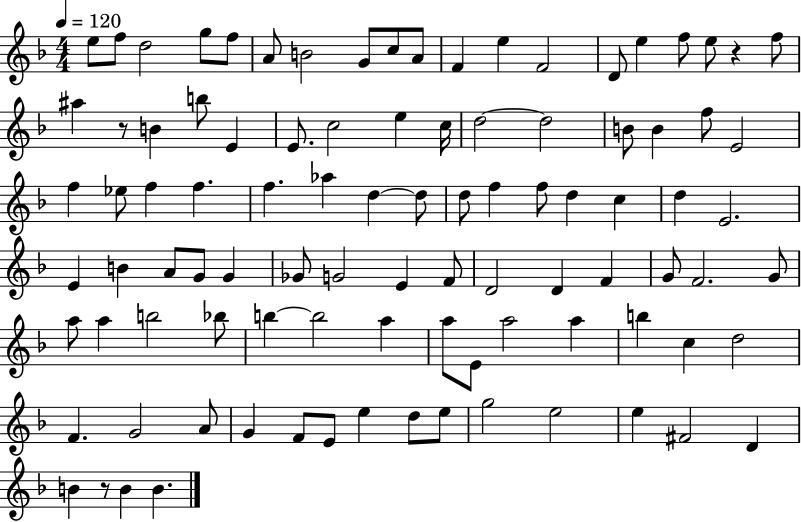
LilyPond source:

{
  \clef treble
  \numericTimeSignature
  \time 4/4
  \key f \major
  \tempo 4 = 120
  e''8 f''8 d''2 g''8 f''8 | a'8 b'2 g'8 c''8 a'8 | f'4 e''4 f'2 | d'8 e''4 f''8 e''8 r4 f''8 | \break ais''4 r8 b'4 b''8 e'4 | e'8. c''2 e''4 c''16 | d''2~ d''2 | b'8 b'4 f''8 e'2 | \break f''4 ees''8 f''4 f''4. | f''4. aes''4 d''4~ d''8 | d''8 f''4 f''8 d''4 c''4 | d''4 e'2. | \break e'4 b'4 a'8 g'8 g'4 | ges'8 g'2 e'4 f'8 | d'2 d'4 f'4 | g'8 f'2. g'8 | \break a''8 a''4 b''2 bes''8 | b''4~ b''2 a''4 | a''8 e'8 a''2 a''4 | b''4 c''4 d''2 | \break f'4. g'2 a'8 | g'4 f'8 e'8 e''4 d''8 e''8 | g''2 e''2 | e''4 fis'2 d'4 | \break b'4 r8 b'4 b'4. | \bar "|."
}